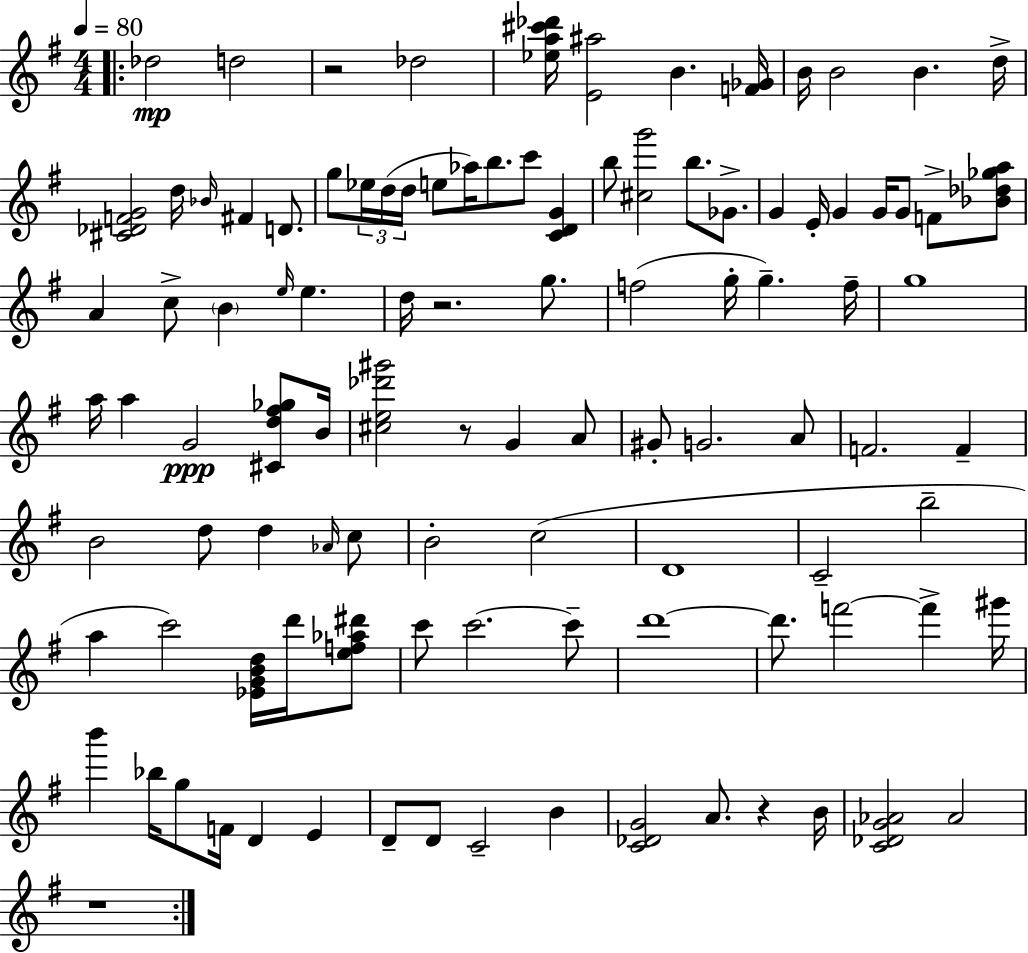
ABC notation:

X:1
T:
M:4/4
L:1/8
Q:1/4=80
K:Em
|: !mp!_d4 =d4 | z4 _d4 | [_ea^c'_d']/2 [=E^a]4 B3 [=F_G]/2 | B/2 B4 B3 !accent!d/2 |
[^C_D=FG]4 =d/2 {_B/2} ^F2 =D3/2 | g (3_e/2 (d/2 d/2 =e _a/2) b3/2 c' [CDG]2 | b [^cg']4 b3/2 !accent!_G3/2 | G2 .E/2 G2 G/2 G !accent!=F [_B_d_ga] |
A2 !accent!c B2 {e/2} e3 | d/2 z6 g3/2 | (=f4 .g/2 !tenuto!g3) !tenuto!=f/2 | g8 |
a/2 a2 !ppp!G4 [^Cdf_g] B/2 | [^ce_d'^g']4 z =G2 A | .^G =G6 A | =F6 !tenuto!=F2 |
B4 d d2 {_A/2} c | .B4 (c4 | D8 | !tenuto!C4 !tenuto!b4 |
a2 c'4) [_EGBd]/2 d'/2 [=e=f_a^d'] | c' c'6- !tenuto!c' | d'8- | d'3/2 =f'4- !accent!=f'2 ^g'/2 |
b'2 _b/2 g =F/2 D2 E2 | !tenuto!D D !tenuto!C4 B2 | [C_DG]4 A3/2 z2 B/2 | [C_DG_A]4 _A4 |
z8 :|